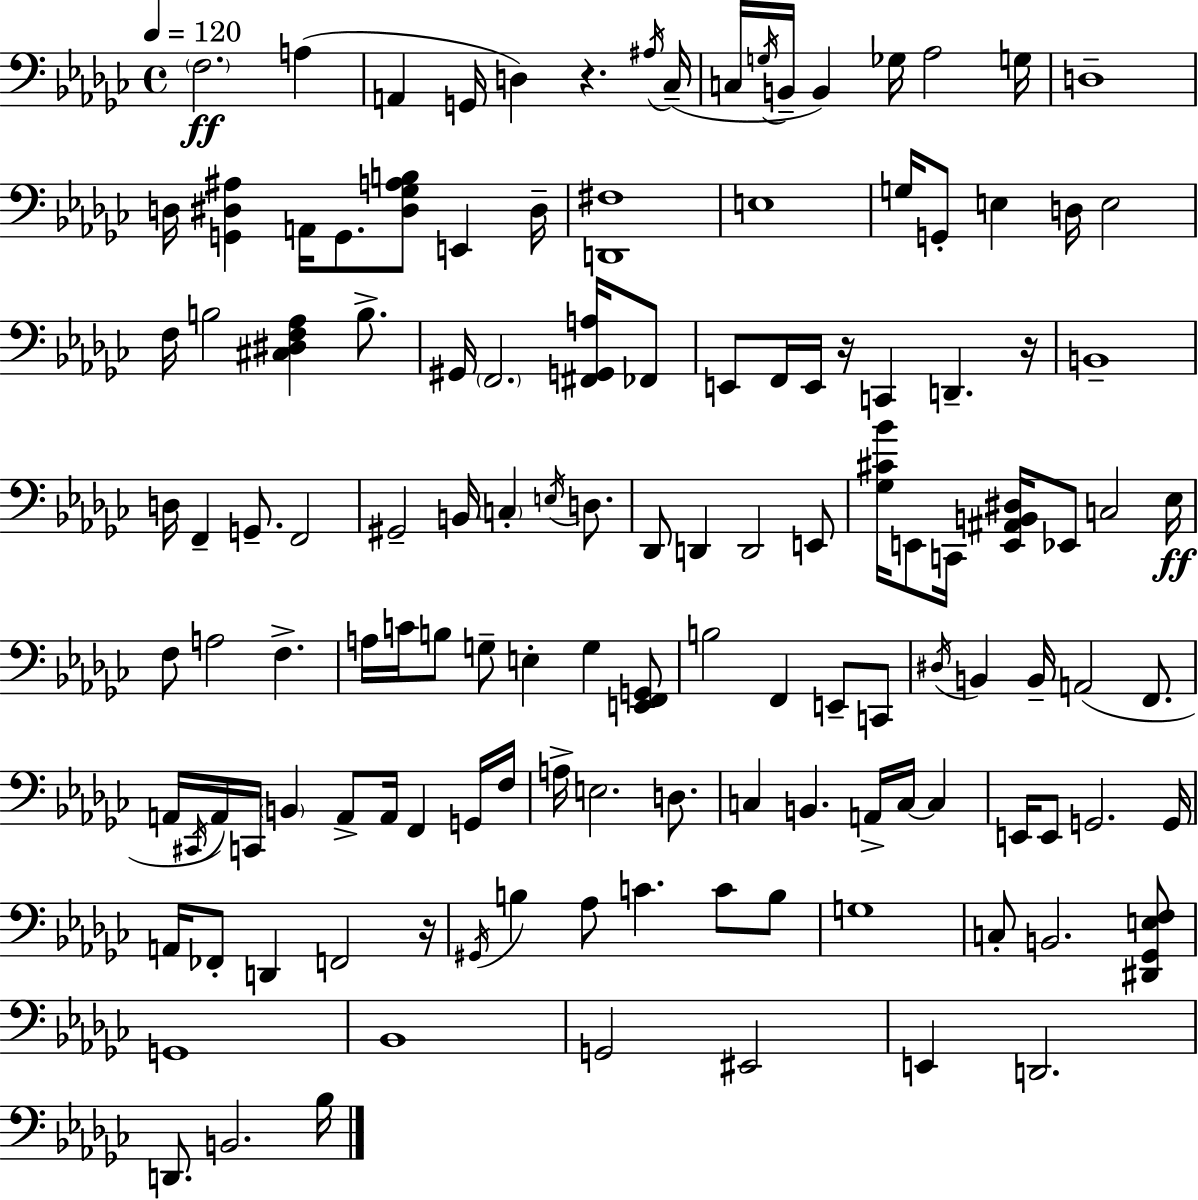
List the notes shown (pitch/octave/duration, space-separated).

F3/h. A3/q A2/q G2/s D3/q R/q. {A#3/s} Cb3/s C3/s {G3/s} B2/s B2/q Gb3/s Ab3/h G3/s D3/w D3/s [G2,D#3,A#3]/q A2/s G2/e. [D#3,Gb3,A3,B3]/e E2/q D#3/s [D2,F#3]/w E3/w G3/s G2/e E3/q D3/s E3/h F3/s B3/h [C#3,D#3,F3,Ab3]/q B3/e. G#2/s F2/h. [F#2,G2,A3]/s Fb2/e E2/e F2/s E2/s R/s C2/q D2/q. R/s B2/w D3/s F2/q G2/e. F2/h G#2/h B2/s C3/q {E3/s} D3/e. Db2/e D2/q D2/h E2/e [Gb3,C#4,Bb4]/s E2/e C2/s [E2,A#2,B2,D#3]/s Eb2/e C3/h Eb3/s F3/e A3/h F3/q. A3/s C4/s B3/e G3/e E3/q G3/q [E2,F2,G2]/e B3/h F2/q E2/e C2/e {D#3/s} B2/q B2/s A2/h F2/e. A2/s {C#2/s} A2/s C2/s B2/q A2/e A2/s F2/q G2/s F3/s A3/s E3/h. D3/e. C3/q B2/q. A2/s C3/s C3/q E2/s E2/e G2/h. G2/s A2/s Fb2/e D2/q F2/h R/s {G#2/s} B3/q Ab3/e C4/q. C4/e B3/e G3/w C3/e B2/h. [D#2,Gb2,E3,F3]/e G2/w Bb2/w G2/h E#2/h E2/q D2/h. D2/e. B2/h. Bb3/s